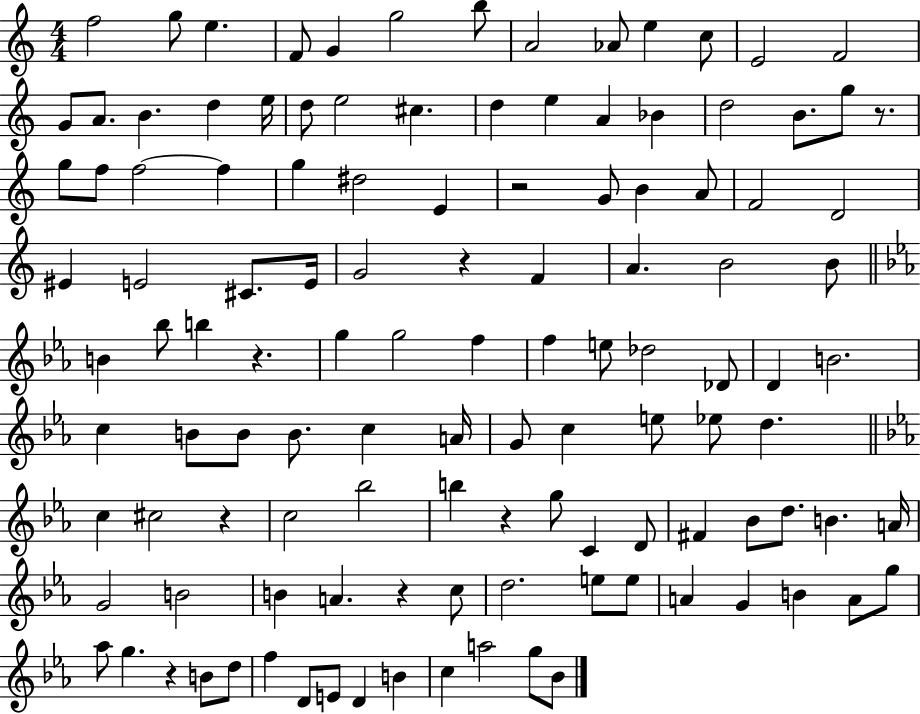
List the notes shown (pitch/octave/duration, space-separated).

F5/h G5/e E5/q. F4/e G4/q G5/h B5/e A4/h Ab4/e E5/q C5/e E4/h F4/h G4/e A4/e. B4/q. D5/q E5/s D5/e E5/h C#5/q. D5/q E5/q A4/q Bb4/q D5/h B4/e. G5/e R/e. G5/e F5/e F5/h F5/q G5/q D#5/h E4/q R/h G4/e B4/q A4/e F4/h D4/h E#4/q E4/h C#4/e. E4/s G4/h R/q F4/q A4/q. B4/h B4/e B4/q Bb5/e B5/q R/q. G5/q G5/h F5/q F5/q E5/e Db5/h Db4/e D4/q B4/h. C5/q B4/e B4/e B4/e. C5/q A4/s G4/e C5/q E5/e Eb5/e D5/q. C5/q C#5/h R/q C5/h Bb5/h B5/q R/q G5/e C4/q D4/e F#4/q Bb4/e D5/e. B4/q. A4/s G4/h B4/h B4/q A4/q. R/q C5/e D5/h. E5/e E5/e A4/q G4/q B4/q A4/e G5/e Ab5/e G5/q. R/q B4/e D5/e F5/q D4/e E4/e D4/q B4/q C5/q A5/h G5/e Bb4/e